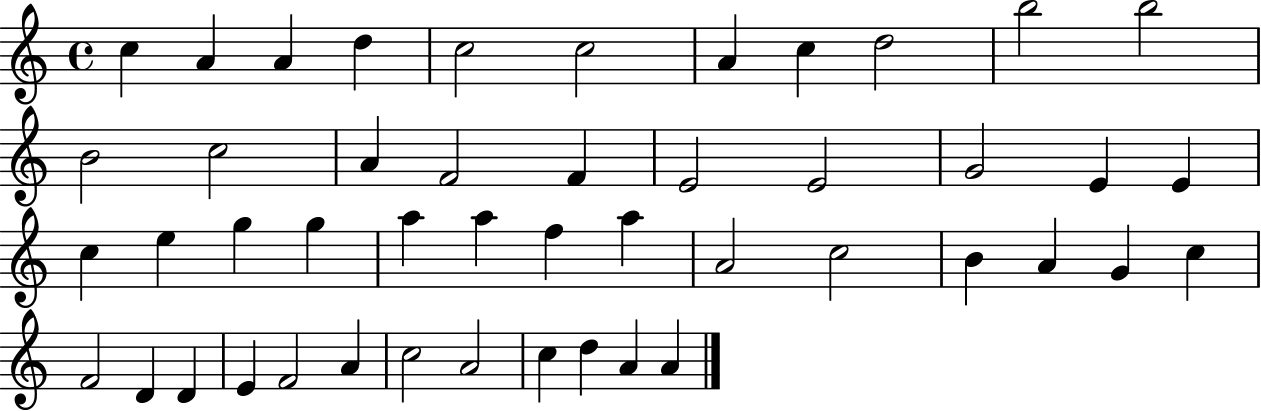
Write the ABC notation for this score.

X:1
T:
M:C
L:1/8
K:C
c2 A2 A2 d2 | c4 c4 | A2 c2 d4 | b4 b4 |
B4 c4 | A2 F4 F2 | E4 E4 | G4 E2 E2 |
c2 e2 g2 g2 | a2 a2 f2 a2 | A4 c4 | B2 A2 G2 c2 |
F4 D2 D2 | E2 F4 A2 | c4 A4 | c2 d2 A2 A2 |]